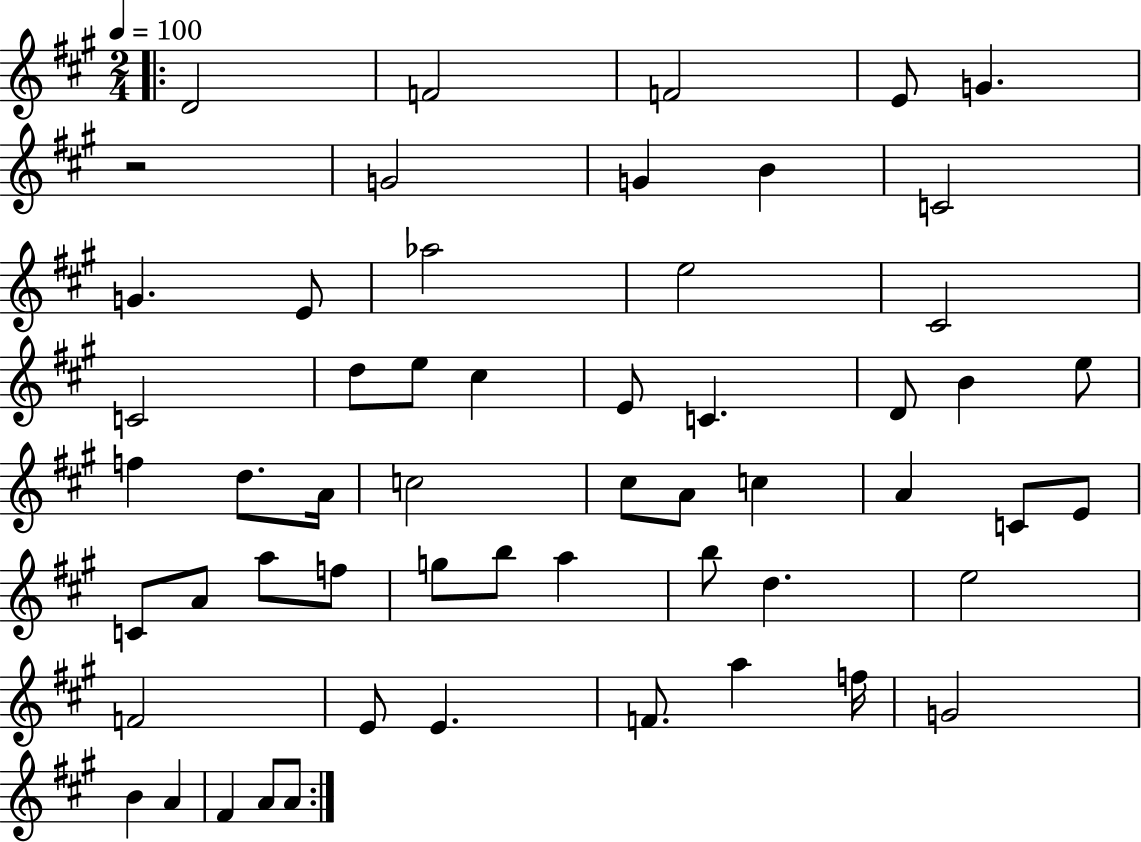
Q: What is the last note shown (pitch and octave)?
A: A4